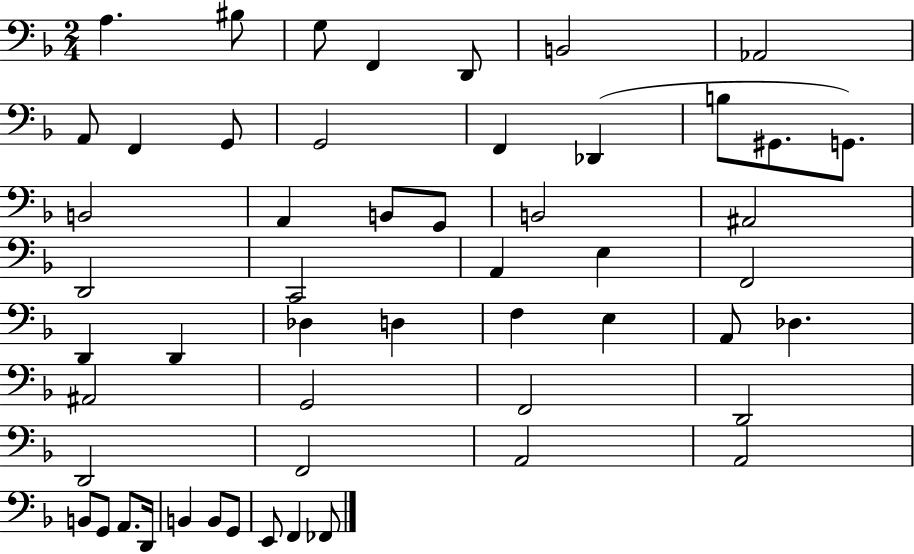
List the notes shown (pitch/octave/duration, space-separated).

A3/q. B#3/e G3/e F2/q D2/e B2/h Ab2/h A2/e F2/q G2/e G2/h F2/q Db2/q B3/e G#2/e. G2/e. B2/h A2/q B2/e G2/e B2/h A#2/h D2/h C2/h A2/q E3/q F2/h D2/q D2/q Db3/q D3/q F3/q E3/q A2/e Db3/q. A#2/h G2/h F2/h D2/h D2/h F2/h A2/h A2/h B2/e G2/e A2/e. D2/s B2/q B2/e G2/e E2/e F2/q Fb2/e